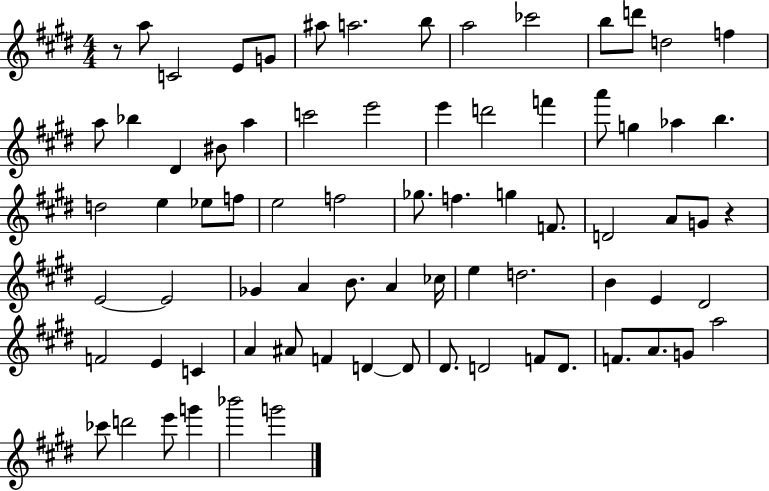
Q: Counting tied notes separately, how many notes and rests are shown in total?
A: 76